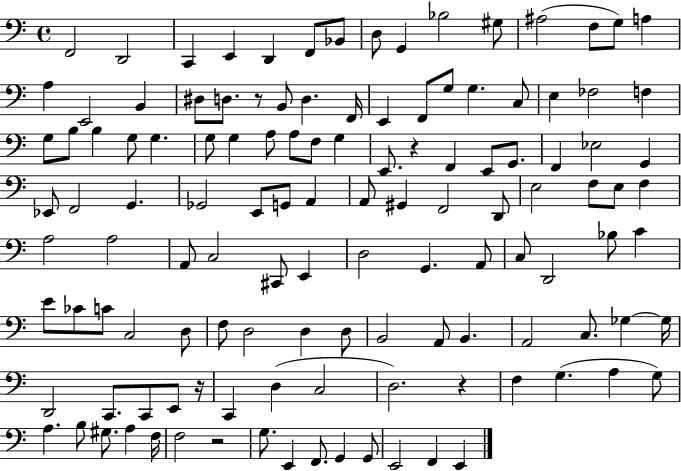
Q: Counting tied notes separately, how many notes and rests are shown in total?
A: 124